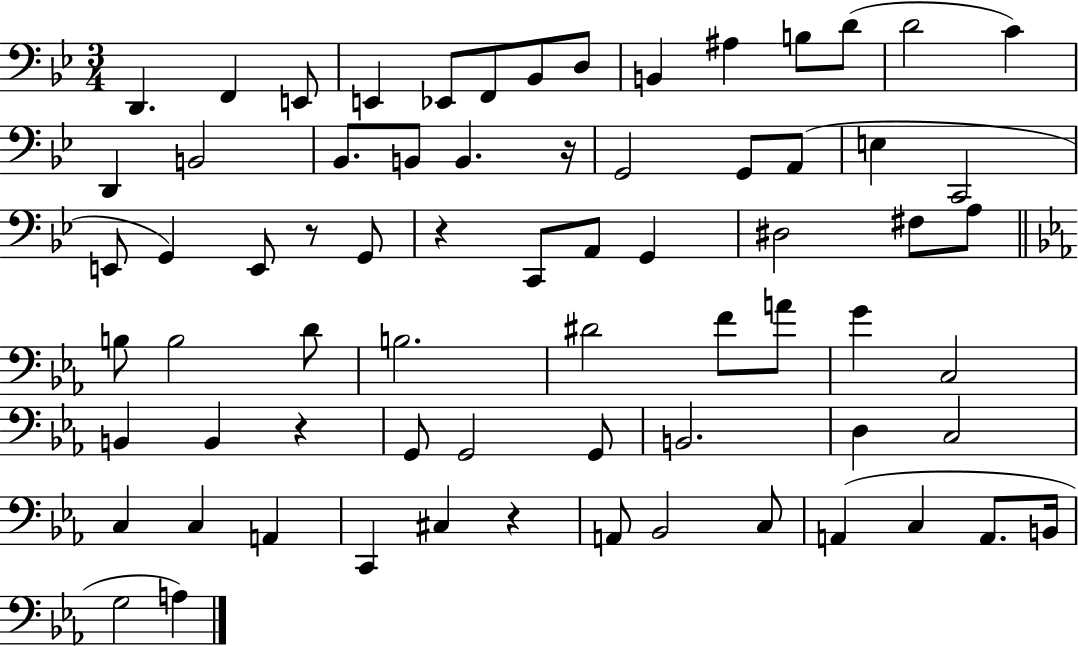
D2/q. F2/q E2/e E2/q Eb2/e F2/e Bb2/e D3/e B2/q A#3/q B3/e D4/e D4/h C4/q D2/q B2/h Bb2/e. B2/e B2/q. R/s G2/h G2/e A2/e E3/q C2/h E2/e G2/q E2/e R/e G2/e R/q C2/e A2/e G2/q D#3/h F#3/e A3/e B3/e B3/h D4/e B3/h. D#4/h F4/e A4/e G4/q C3/h B2/q B2/q R/q G2/e G2/h G2/e B2/h. D3/q C3/h C3/q C3/q A2/q C2/q C#3/q R/q A2/e Bb2/h C3/e A2/q C3/q A2/e. B2/s G3/h A3/q